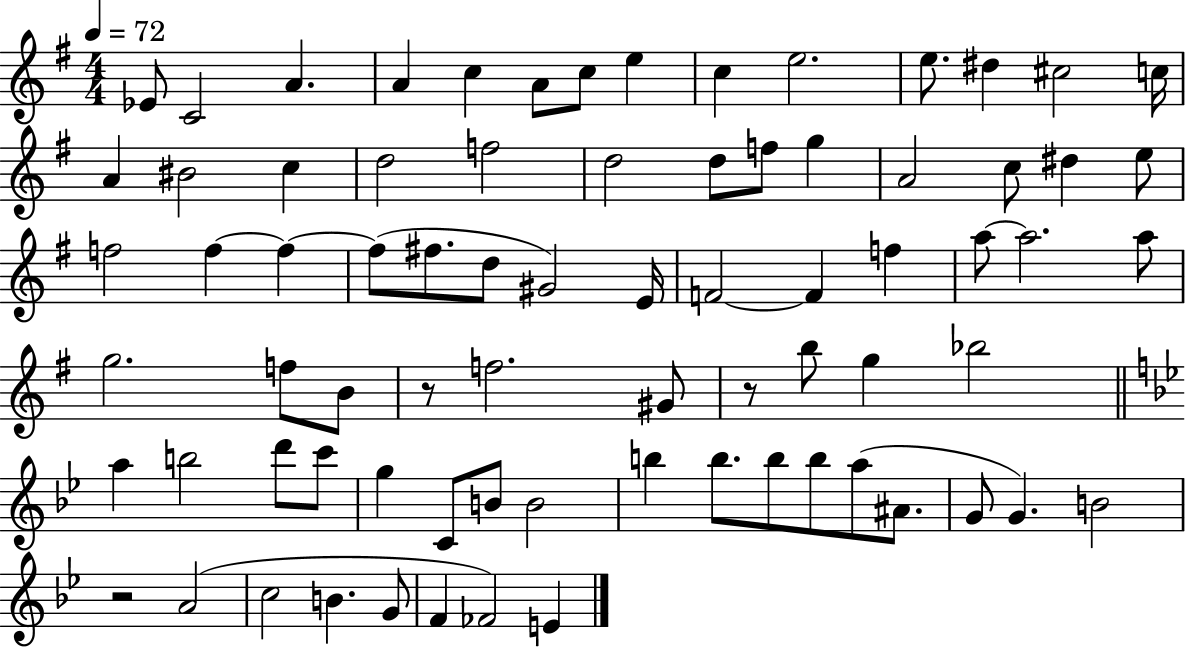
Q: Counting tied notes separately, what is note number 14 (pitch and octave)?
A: C5